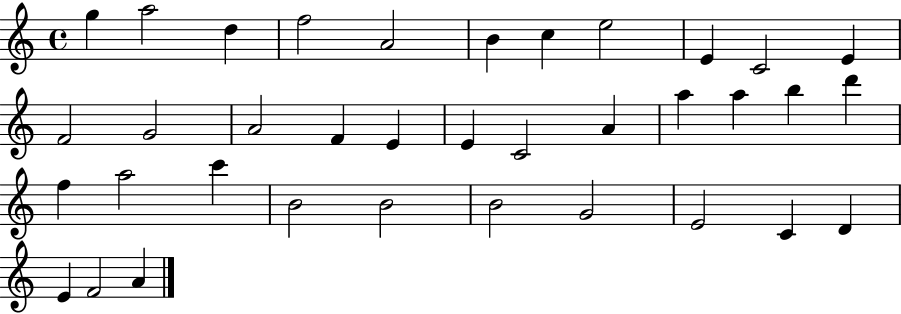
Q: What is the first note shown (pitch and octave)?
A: G5